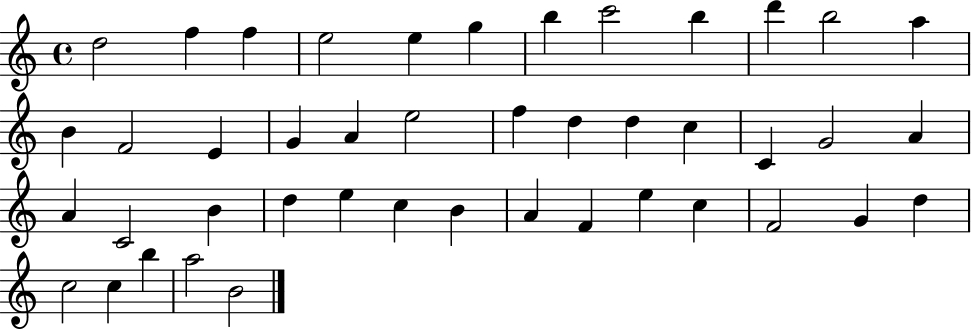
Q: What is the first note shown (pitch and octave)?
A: D5